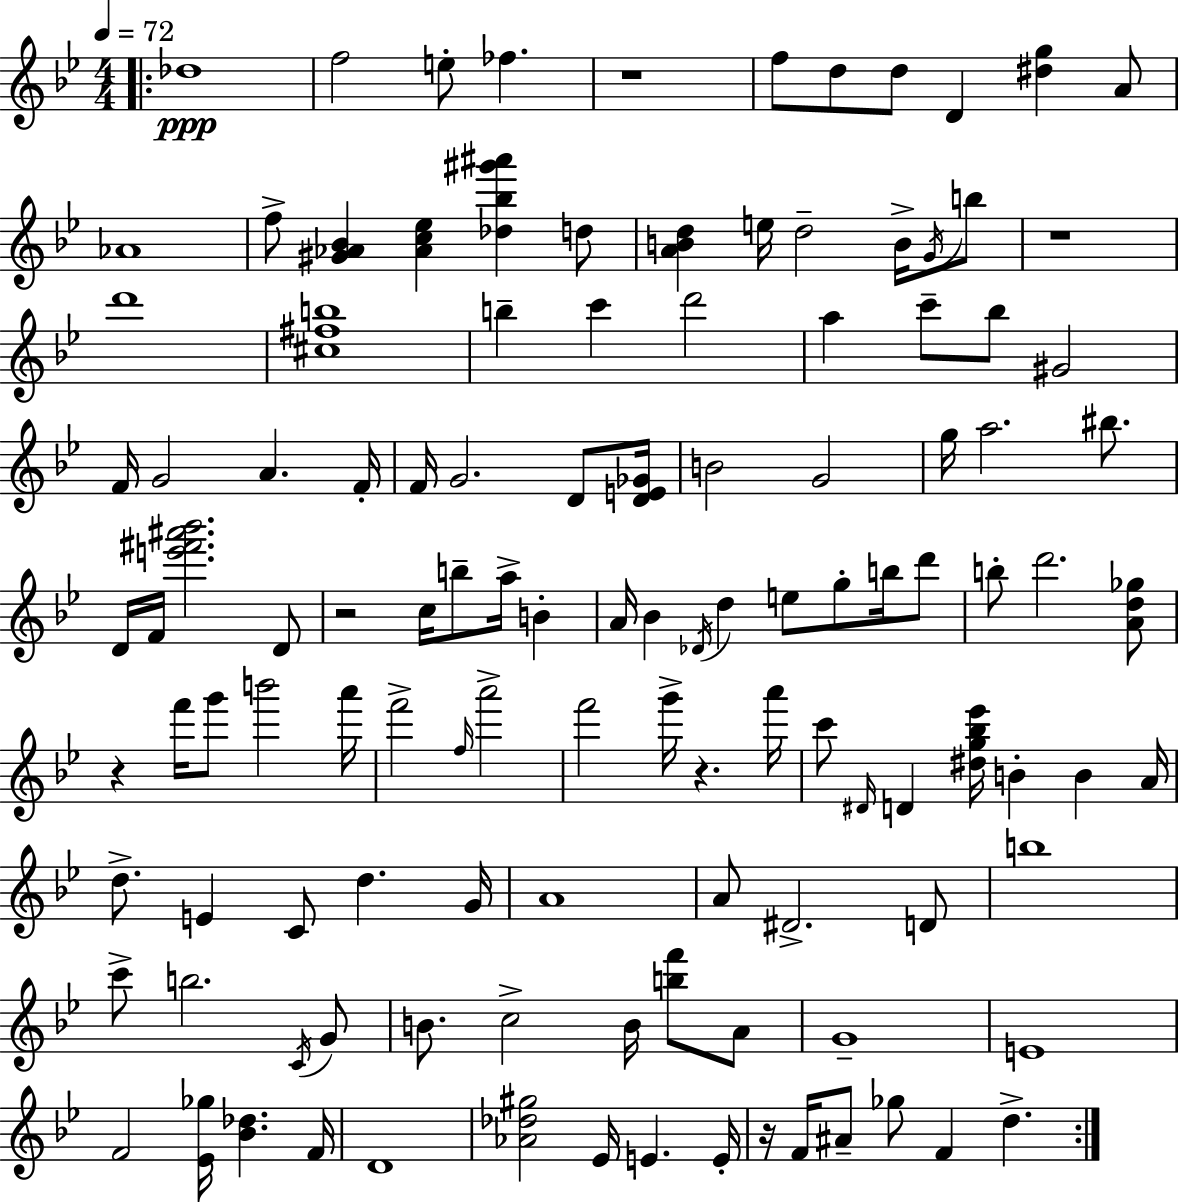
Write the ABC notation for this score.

X:1
T:
M:4/4
L:1/8
Q:1/4=72
K:Gm
|: !ppp!_d8 | f4 .=e _f3 | z8 | f d d D2 [^dg]2 A |
_A8 | !accent!f [^G_AB]2 [_Ace]2 [_db^g'^a']2 =d | [A=Bd]2 =e/2 !tenuto!d4 !accent!=B/2 {/G/2} =b | z8 |
d'8 | [^c^f=b]8 | !tenuto!=b2 c'2 d'4 | a2 !tenuto!c' b ^G4 |
F/2 G4 A3 .F/2 | F/2 G6 D [D=E_G]/2 | =B4 G4 | g/2 a6 ^b3/2 |
D/2 F/2 [=e'^f'^a'b']6 D | z4 c/2 !tenuto!=b !accent!a/2 .=B2 | A/2 B2 {/_D/2} =d2 =e .g =b/2 =d' | .=b d'6 [Ad_g] |
z2 f'/2 g' =b'4 a'/2 | !accent!f'4 {f/2} !accent!a'4 | f'4 !accent!g'/2 z3 a'/2 | c' {^D/2} =D2 [^dgbe']/2 .=B2 =B2 A/2 |
!accent!d3/2 =E2 C d3 G/2 | A8 | A !accent!^D6 =D | =b8 |
!accent!c' =b6 {/C/2} G | =B3/2 !accent!c4 =B/2 [=bf'] A | !tenuto!G8 | =E8 |
F4 [E_g]/2 [B_d]3 F/2 | D8 | [_A_d^g]4 E/2 =E3 .=E/2 | z/2 F/2 !tenuto!^A _g F2 !accent!d3 :|